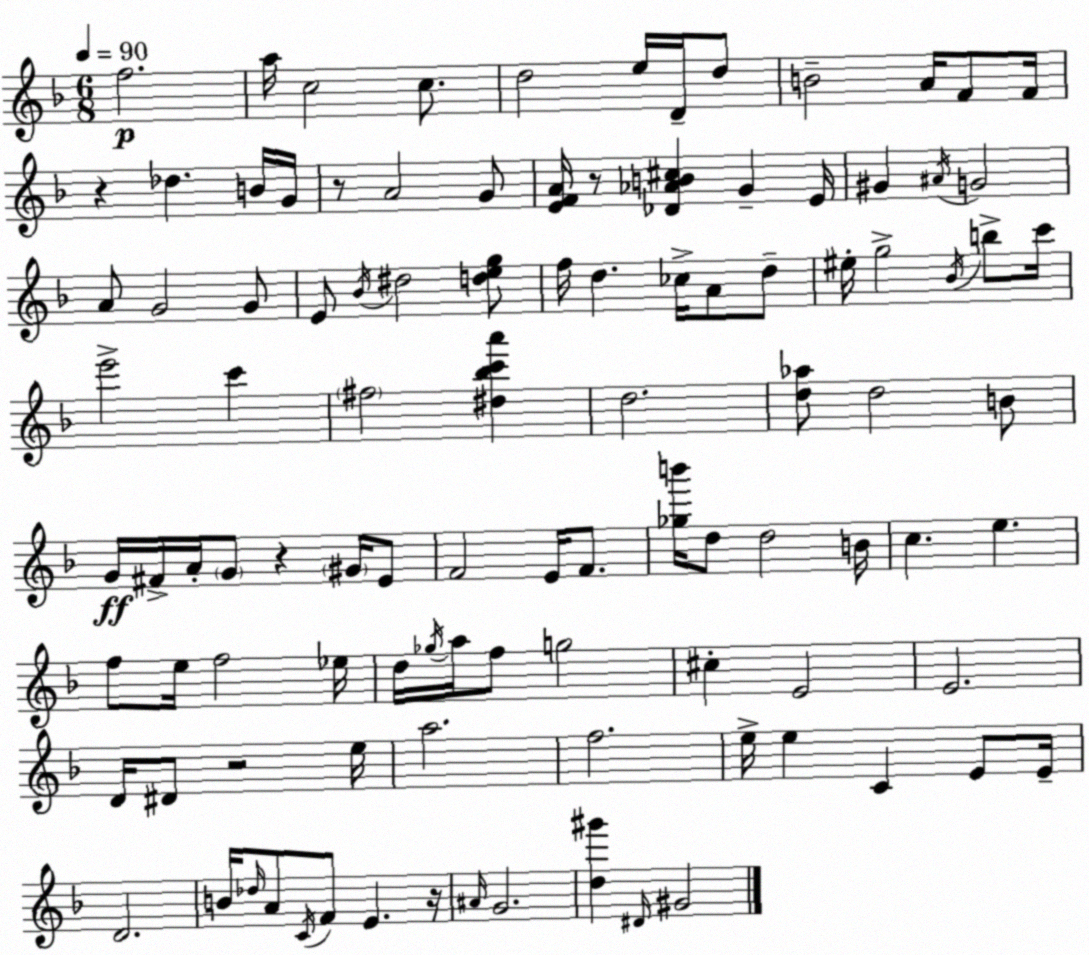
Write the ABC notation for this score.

X:1
T:
M:6/8
L:1/8
Q:1/4=90
K:F
!p!f6 | a/2 c4 c3/2 | d4 e/2 !tenuto!D/2 d | !tenuto!=B4 A/2 F F/2 |
z2 _d3 =B/2 G/2 | z A4 G | [EFA]/2 z [_D_A=B^c]2 !tenuto!G2 E/2 | ^G2 {/^A/2} =G4 |
A G4 G | E {/B/2} ^d4 [=deg] | f/2 d3 !accent!_c/2 A !tenuto!d | .^e/2 !accent!g4 {/B/2} !accent!=b c'/2 |
!accent!e'4 c'2 | ^f4 [^dbc'a']2 | d6 | [d_a] d4 =B |
!ff!G/2 !accent!^F/2 .A/2 G z2 ^G/2 E | F4 E/2 F3/2 | [_g=b']/2 d d4 =B/2 | c3 e3 |
f e/2 f4 _e/2 | d/2 {/_g/2} a/2 f =g4 | .^c2 E4 | E6 |
D/2 ^D z4 e/2 | a6 | f6 | !accent!e/2 e2 C2 E !tenuto!E/2 |
D6 | =B/2 {_d/2} A {/C/2} F E3 z/2 | {^A/2} G6 | [d^g']2 {^D/2} ^G4 |]